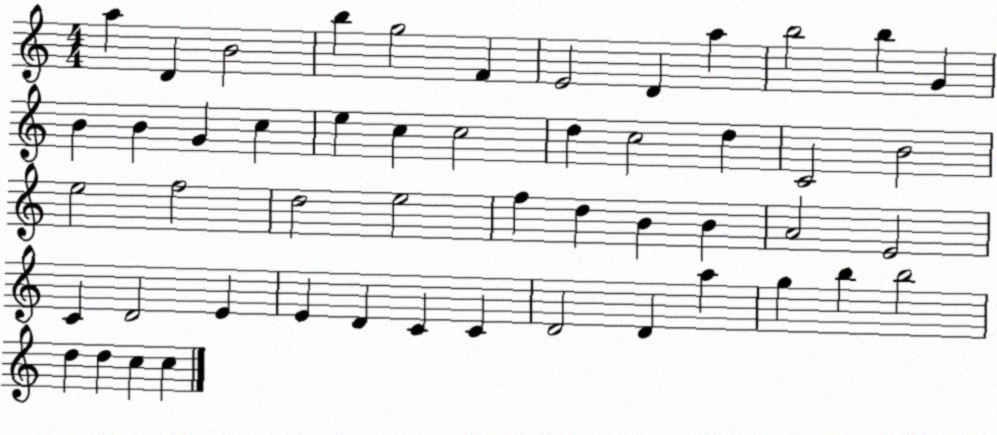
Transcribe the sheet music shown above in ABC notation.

X:1
T:
M:4/4
L:1/8
K:C
a2 D2 B4 | b2 g4 F2 | E4 D2 a2 | b4 b2 G2 |
B2 B2 G2 c2 | e2 c2 c4 | d2 c4 d2 | C4 B4 |
e4 f4 | d4 e4 | f2 d2 B2 B2 | A4 E4 |
C2 D4 E2 | E2 D2 C2 C2 | D4 D2 a2 | g2 b2 b4 |
d2 d2 c2 c2 |]